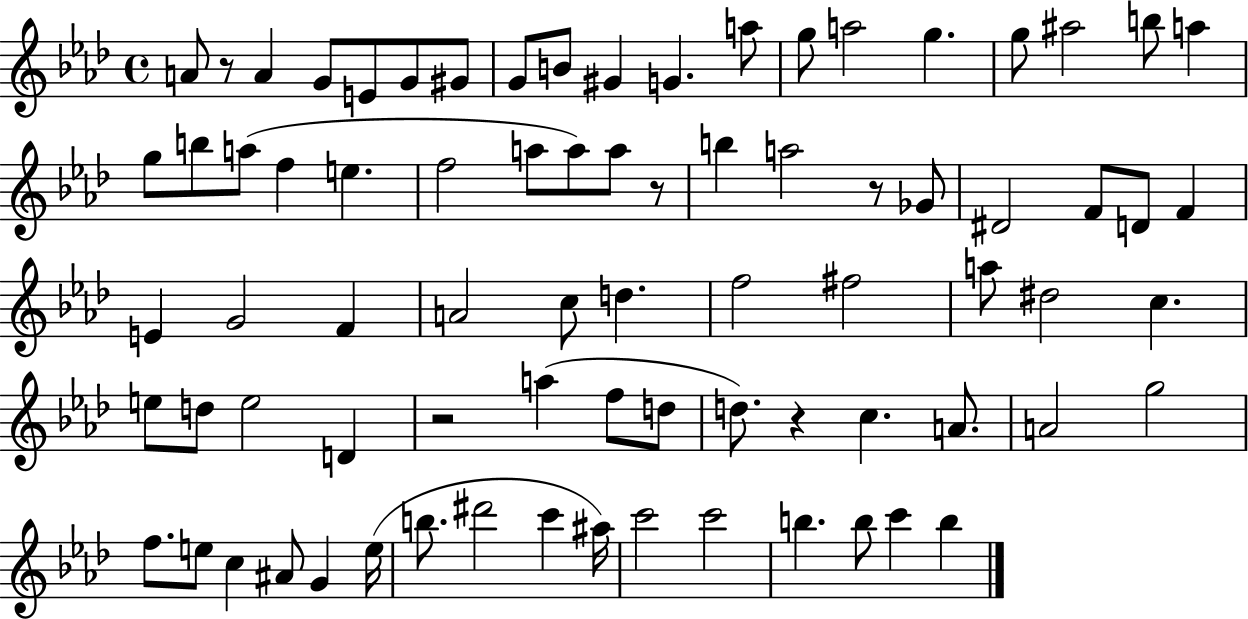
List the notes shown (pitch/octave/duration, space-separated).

A4/e R/e A4/q G4/e E4/e G4/e G#4/e G4/e B4/e G#4/q G4/q. A5/e G5/e A5/h G5/q. G5/e A#5/h B5/e A5/q G5/e B5/e A5/e F5/q E5/q. F5/h A5/e A5/e A5/e R/e B5/q A5/h R/e Gb4/e D#4/h F4/e D4/e F4/q E4/q G4/h F4/q A4/h C5/e D5/q. F5/h F#5/h A5/e D#5/h C5/q. E5/e D5/e E5/h D4/q R/h A5/q F5/e D5/e D5/e. R/q C5/q. A4/e. A4/h G5/h F5/e. E5/e C5/q A#4/e G4/q E5/s B5/e. D#6/h C6/q A#5/s C6/h C6/h B5/q. B5/e C6/q B5/q